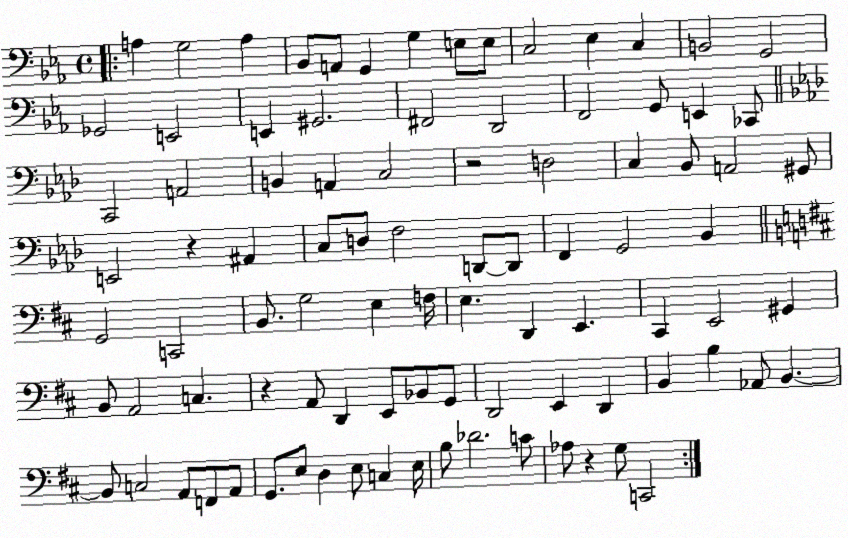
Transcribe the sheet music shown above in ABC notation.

X:1
T:
M:C
L:1/8
K:Eb clef=bass
|: =A,2 G,4 =A,2 | B,, =A,, G,,2 G,2 =E, =E, | C,4 E,2 C,2 | =B,,4 G,,4 |
_G,,4 =E,,4 | =E,,2 ^G,,6 | ^F,,4 D,,4 | F,,4 G,, =E,,2 _C,, ||
K:Ab clef=bass
C,,4 =A,,4 | =B,,2 =A,,2 C,4 | z4 =D,4 | C,2 B,, =A,,4 ^G,, |
=E,,4 z2 ^A,,2 | C, =D, F,4 =D,,- =D,, | F,,2 G,,4 B,,2 ||
K:D clef=bass
G,,4 =C,,4 | B,,3/2 G,4 E,2 =F,/2 | E,3 D,,2 E,,3 | C,,2 E,,4 ^G,,2 |
B,, A,,4 =C,3 | z2 A,, D,,2 E,, _B,, G,, | D,,4 E,,2 D,,2 | B,,2 B,2 _A,, B,,3- |
B,, =C,4 A,, =F,, A,, | G,,3/2 E, D,2 E, =C,2 E,/2 | B, _D6 =C | _A, z2 G, =C,,4 :|